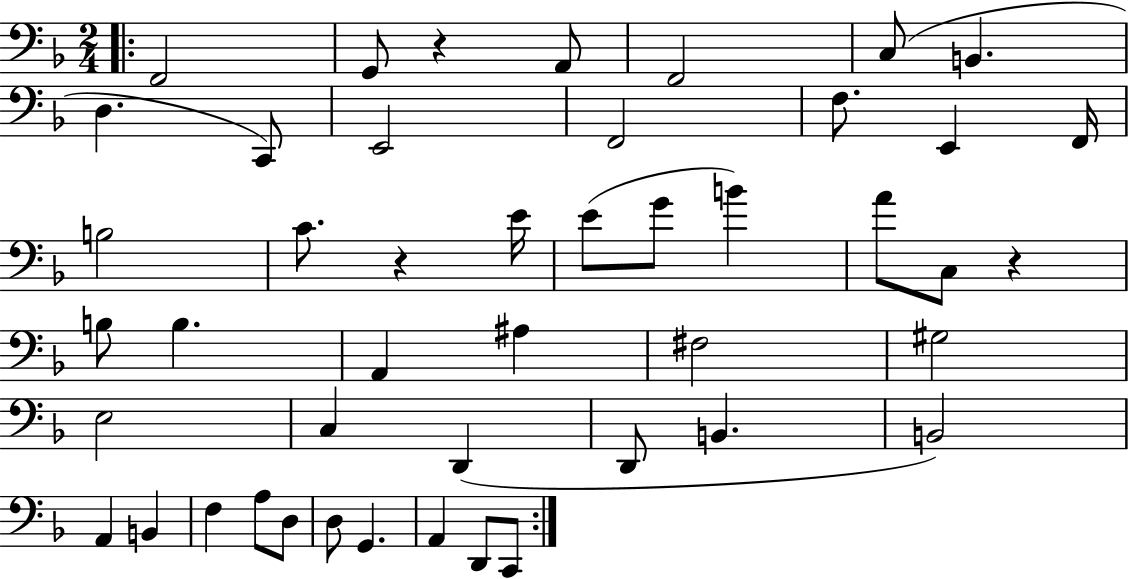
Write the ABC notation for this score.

X:1
T:
M:2/4
L:1/8
K:F clef=bass
|: F,,4 | G,, z2 A,, | F,,4 | (C, =B,,3 |
D,3 C,,) | E,,4 | F,,4 | F,3/2 E,,2 F,,/2 |
=B,4 | C3/2 z2 E/2 | (E G =B2) | A C, z2 |
=B, =B,3 | A,,2 ^A,2 | ^F,4 | ^G,4 |
E,4 | C,2 (D,,2 | D,, =B,,3 | =B,,4) |
A,,2 =B,,2 | F,2 A, D, | D, G,,3 | A,,2 D,, C,, :|